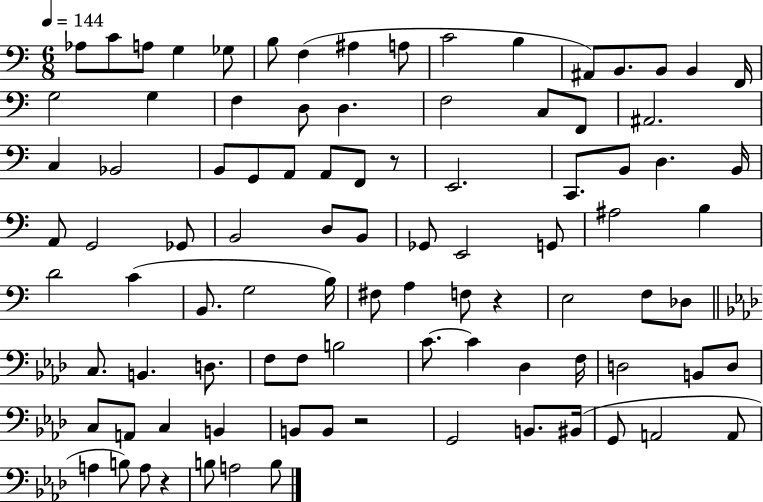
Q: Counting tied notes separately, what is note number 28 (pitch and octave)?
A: B2